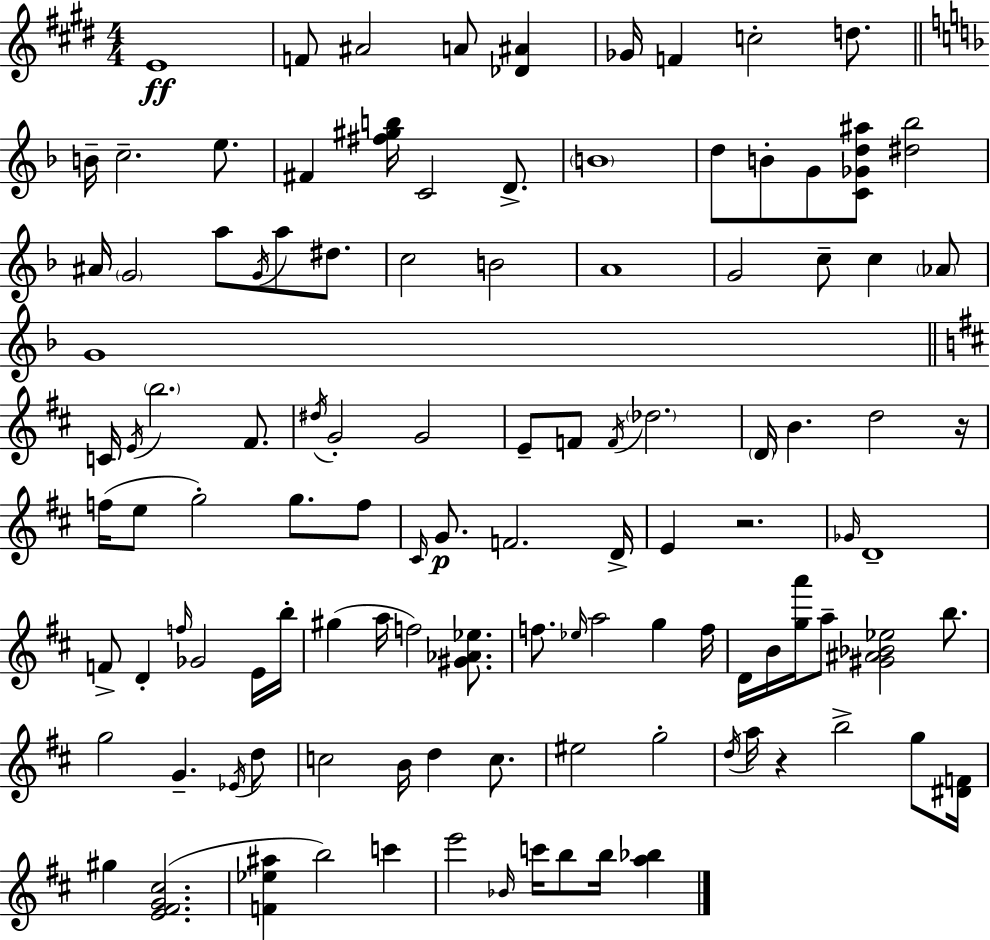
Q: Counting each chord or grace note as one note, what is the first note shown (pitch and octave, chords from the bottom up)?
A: E4